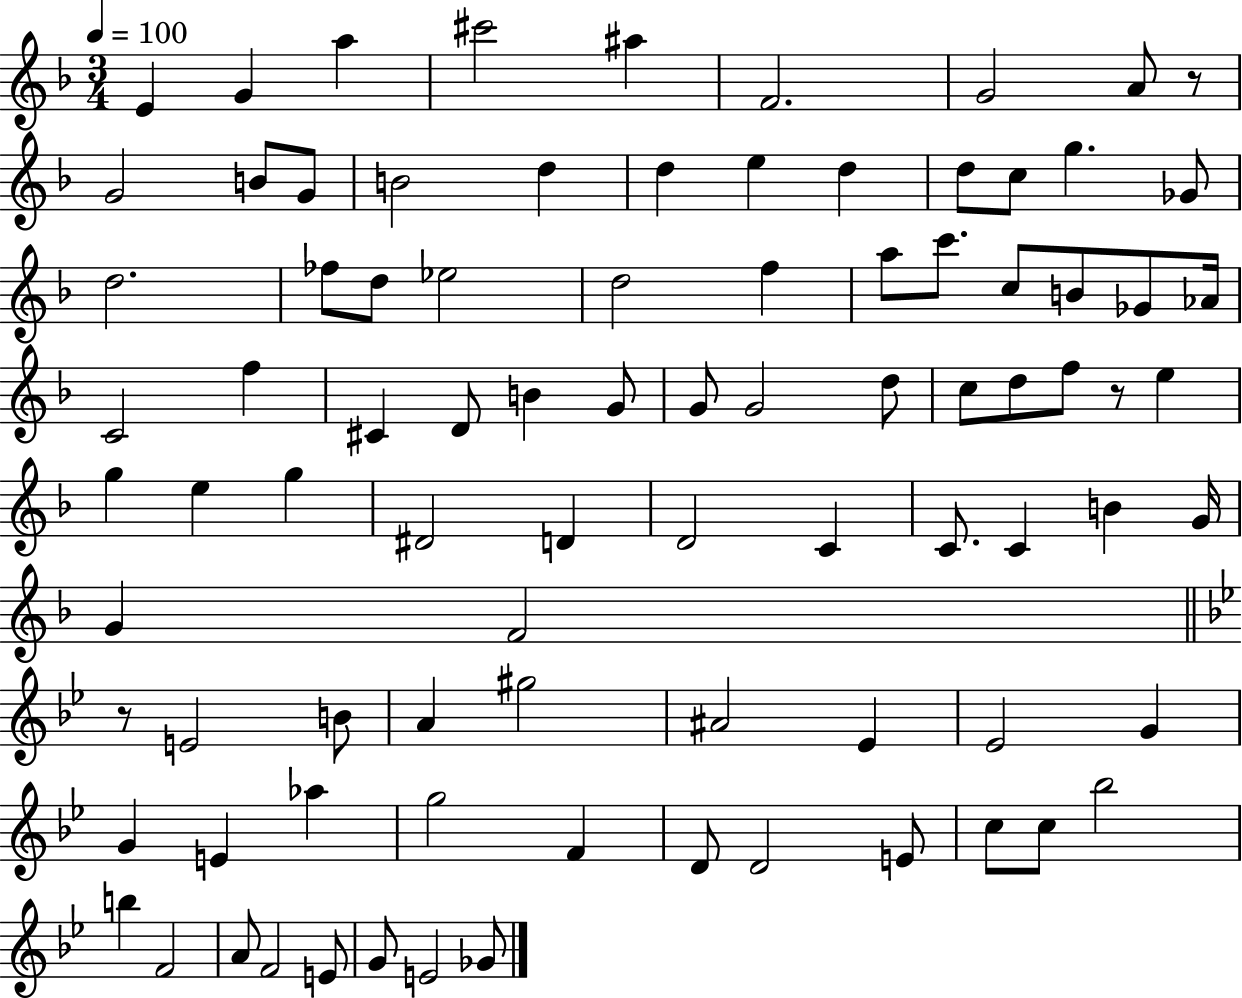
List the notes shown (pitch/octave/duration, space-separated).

E4/q G4/q A5/q C#6/h A#5/q F4/h. G4/h A4/e R/e G4/h B4/e G4/e B4/h D5/q D5/q E5/q D5/q D5/e C5/e G5/q. Gb4/e D5/h. Fb5/e D5/e Eb5/h D5/h F5/q A5/e C6/e. C5/e B4/e Gb4/e Ab4/s C4/h F5/q C#4/q D4/e B4/q G4/e G4/e G4/h D5/e C5/e D5/e F5/e R/e E5/q G5/q E5/q G5/q D#4/h D4/q D4/h C4/q C4/e. C4/q B4/q G4/s G4/q F4/h R/e E4/h B4/e A4/q G#5/h A#4/h Eb4/q Eb4/h G4/q G4/q E4/q Ab5/q G5/h F4/q D4/e D4/h E4/e C5/e C5/e Bb5/h B5/q F4/h A4/e F4/h E4/e G4/e E4/h Gb4/e